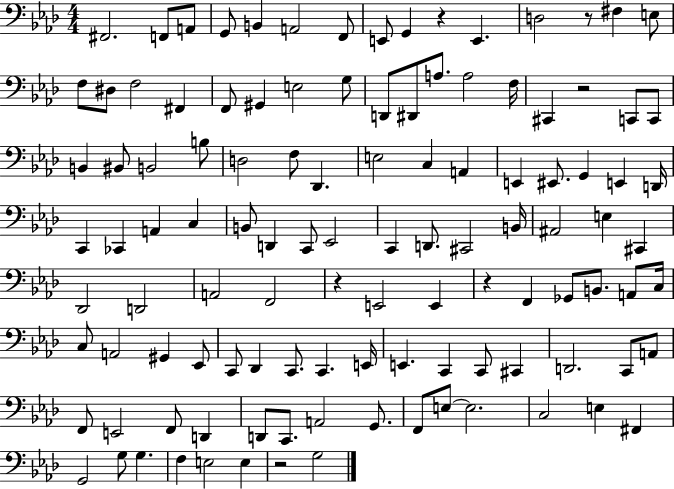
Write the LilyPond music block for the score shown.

{
  \clef bass
  \numericTimeSignature
  \time 4/4
  \key aes \major
  fis,2. f,8 a,8 | g,8 b,4 a,2 f,8 | e,8 g,4 r4 e,4. | d2 r8 fis4 e8 | \break f8 dis8 f2 fis,4 | f,8 gis,4 e2 g8 | d,8 dis,8 a8. a2 f16 | cis,4 r2 c,8 c,8 | \break b,4 bis,8 b,2 b8 | d2 f8 des,4. | e2 c4 a,4 | e,4 eis,8. g,4 e,4 d,16 | \break c,4 ces,4 a,4 c4 | b,8 d,4 c,8 ees,2 | c,4 d,8. cis,2 b,16 | ais,2 e4 cis,4 | \break des,2 d,2 | a,2 f,2 | r4 e,2 e,4 | r4 f,4 ges,8 b,8. a,8 c16 | \break c8 a,2 gis,4 ees,8 | c,8 des,4 c,8. c,4. e,16 | e,4. c,4 c,8 cis,4 | d,2. c,8 a,8 | \break f,8 e,2 f,8 d,4 | d,8 c,8. a,2 g,8. | f,8 e8~ e2. | c2 e4 fis,4 | \break g,2 g8 g4. | f4 e2 e4 | r2 g2 | \bar "|."
}